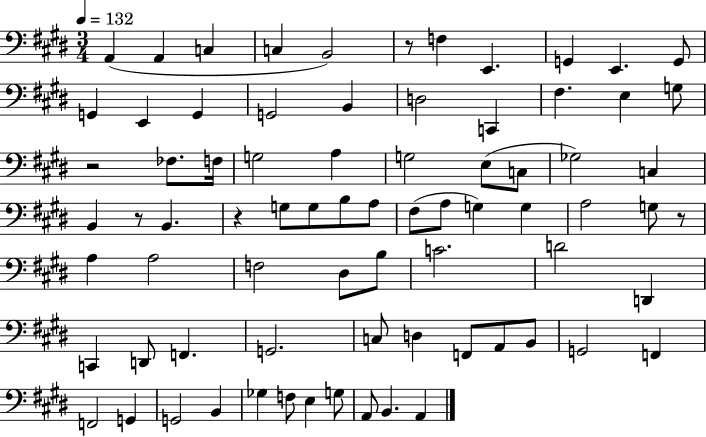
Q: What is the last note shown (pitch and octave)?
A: A2